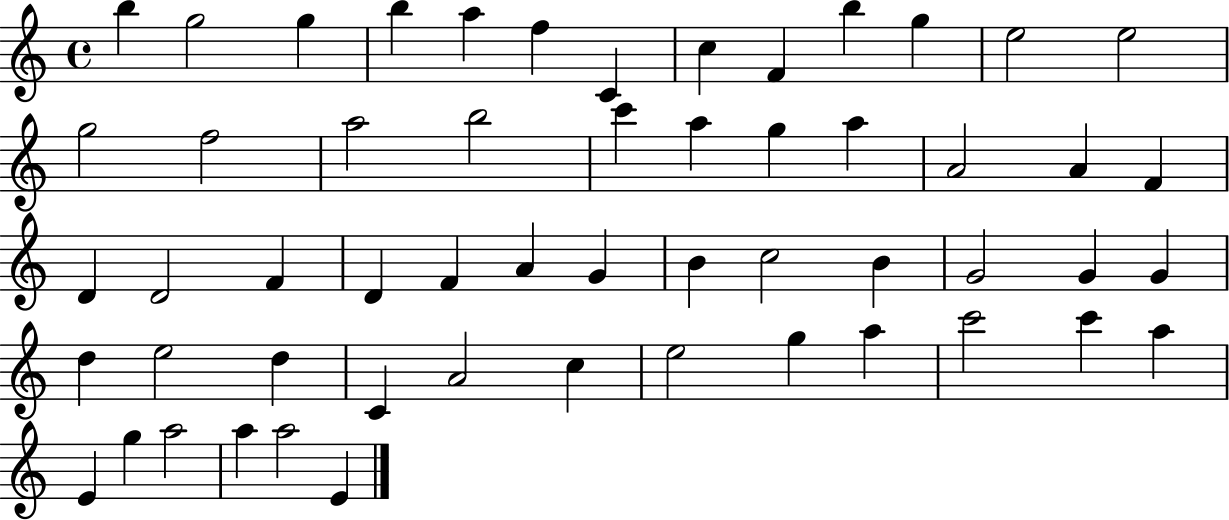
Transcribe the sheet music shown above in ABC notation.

X:1
T:
M:C
L:1/8
K:C
b2 g4 g2 | b2 a2 f2 C2 | c2 F2 b2 g2 | e4 e4 |
g4 f4 | a4 b4 | c'2 a2 g2 a2 | A4 A2 F2 |
D2 D4 F2 | D2 F2 A2 G2 | B2 c4 B2 | G4 G2 G2 |
d2 e4 d2 | C2 A4 c2 | e4 g2 a2 | c'4 c'2 a2 |
E2 g2 a4 | a2 a4 E2 |]